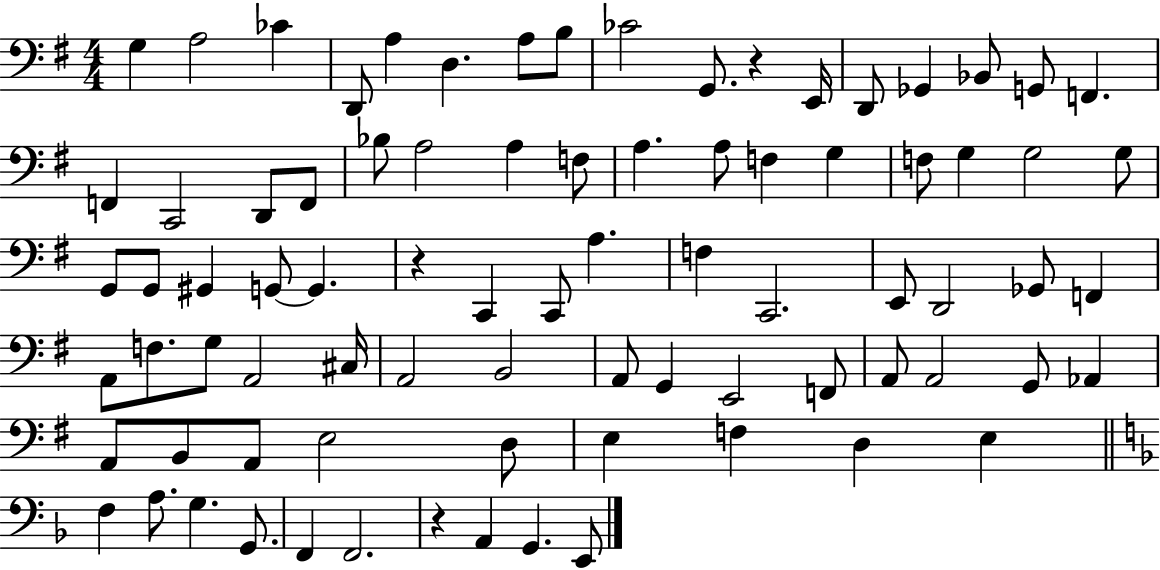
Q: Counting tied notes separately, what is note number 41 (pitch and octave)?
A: F3